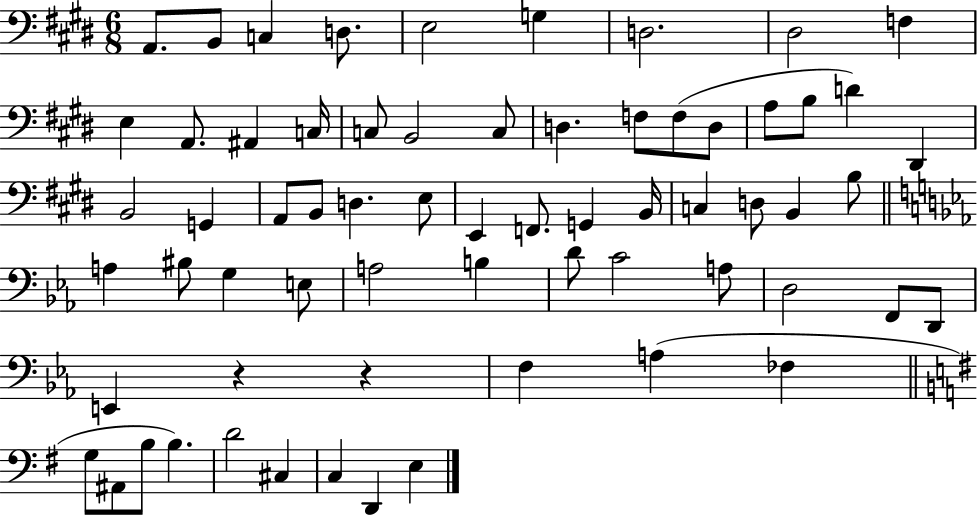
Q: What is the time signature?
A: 6/8